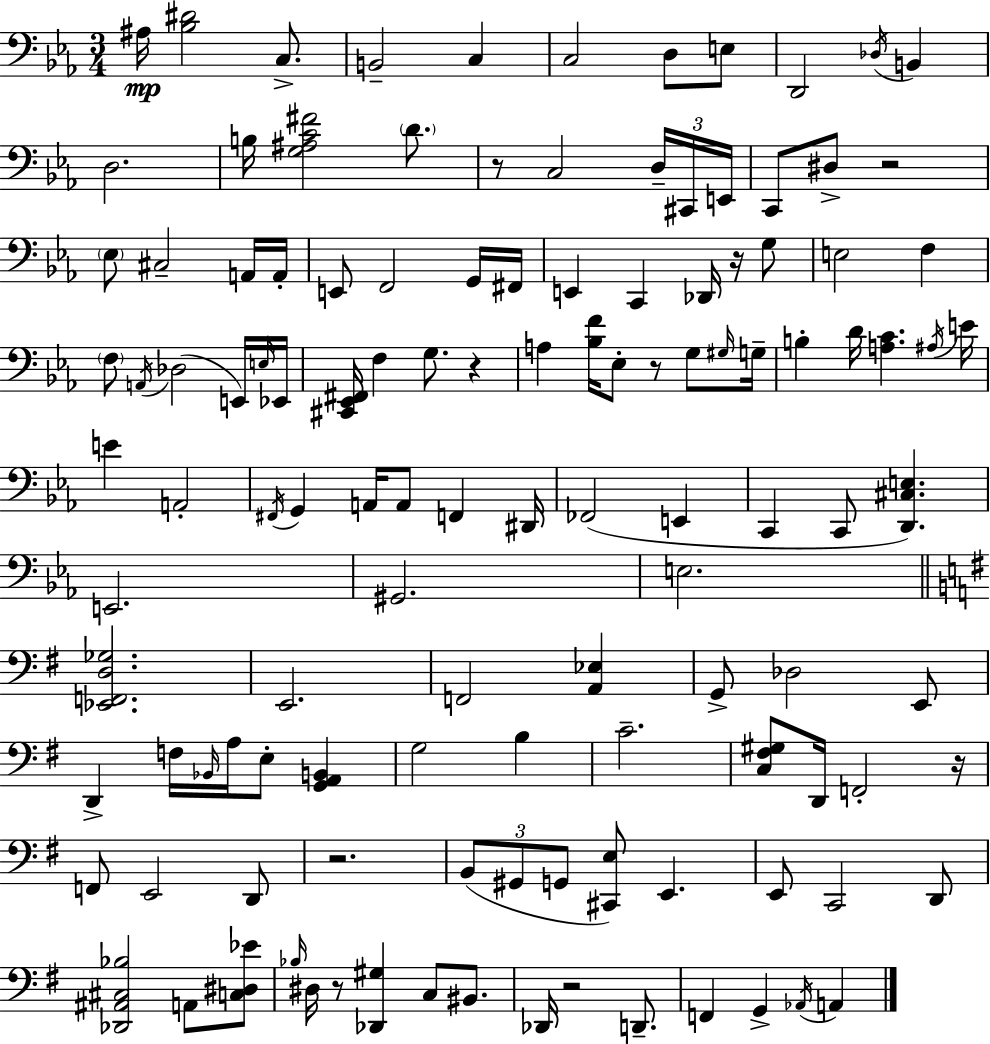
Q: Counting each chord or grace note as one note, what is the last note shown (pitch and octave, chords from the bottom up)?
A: A2